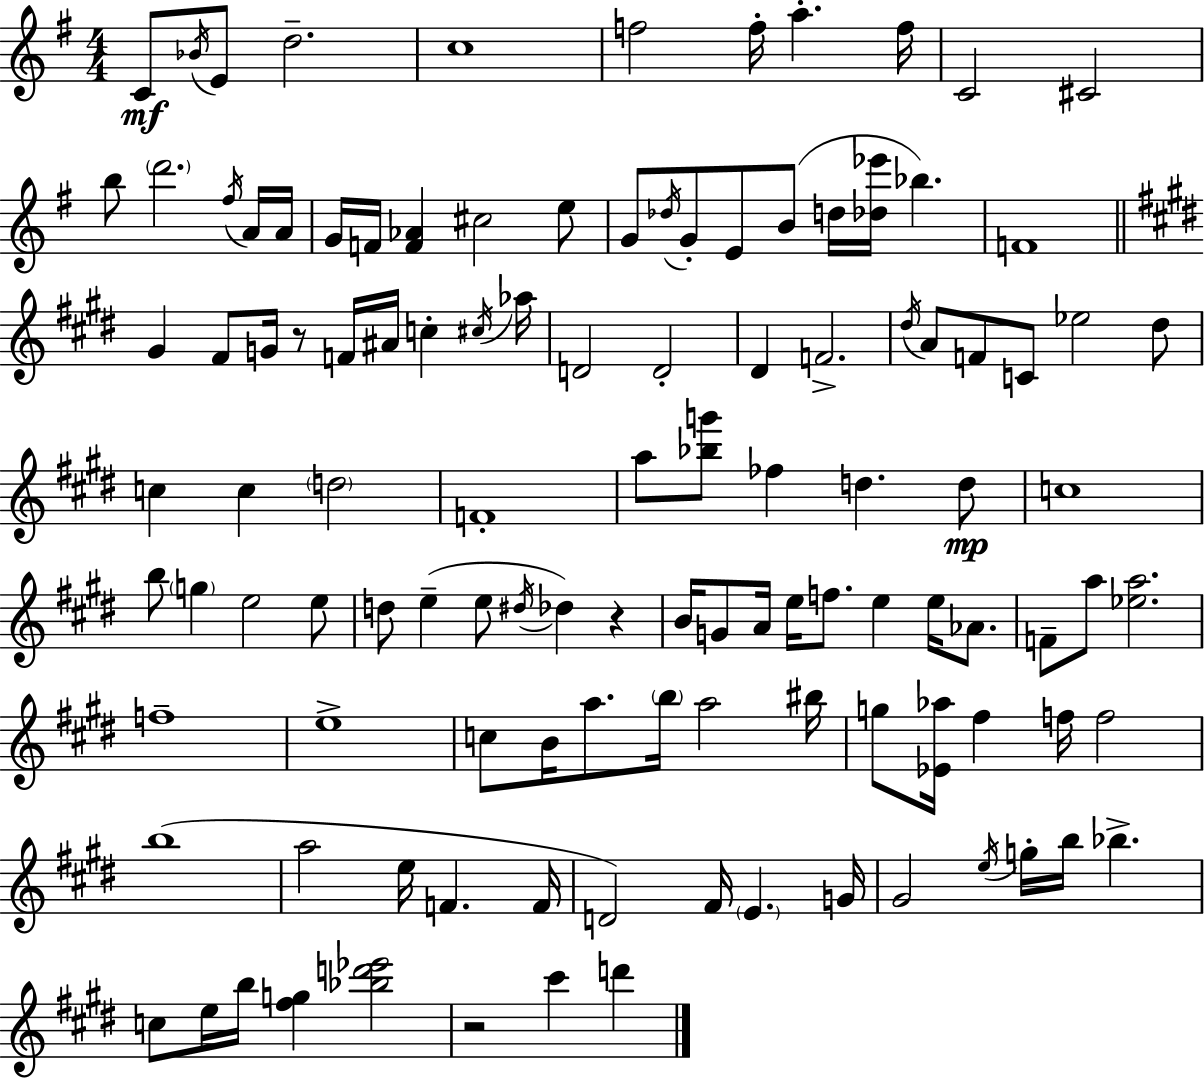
C4/e {Bb4/s} E4/e D5/h. C5/w F5/h F5/s A5/q. F5/s C4/h C#4/h B5/e D6/h. {F#5/s} A4/s A4/s G4/s F4/s [F4,Ab4]/q C#5/h E5/e G4/e {Db5/s} G4/e E4/e B4/e D5/s [Db5,Eb6]/s Bb5/q. F4/w G#4/q F#4/e G4/s R/e F4/s A#4/s C5/q {C#5/s} Ab5/s D4/h D4/h D#4/q F4/h. {D#5/s} A4/e F4/e C4/e Eb5/h D#5/e C5/q C5/q D5/h F4/w A5/e [Bb5,G6]/e Fb5/q D5/q. D5/e C5/w B5/e G5/q E5/h E5/e D5/e E5/q E5/e {D#5/s} Db5/q R/q B4/s G4/e A4/s E5/s F5/e. E5/q E5/s Ab4/e. F4/e A5/e [Eb5,A5]/h. F5/w E5/w C5/e B4/s A5/e. B5/s A5/h B#5/s G5/e [Eb4,Ab5]/s F#5/q F5/s F5/h B5/w A5/h E5/s F4/q. F4/s D4/h F#4/s E4/q. G4/s G#4/h {E5/s} G5/s B5/s Bb5/q. C5/e E5/s B5/s [F#5,G5]/q [Bb5,D6,Eb6]/h R/h C#6/q D6/q